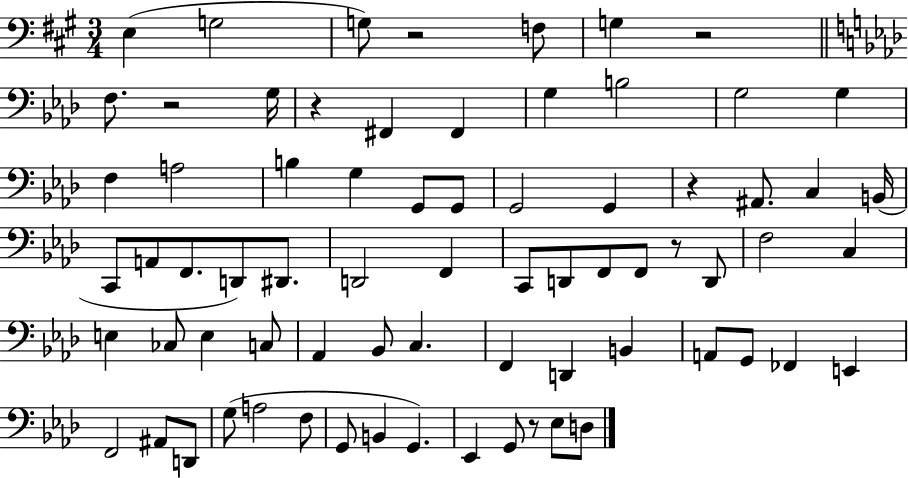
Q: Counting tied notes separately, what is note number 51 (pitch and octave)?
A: Fb2